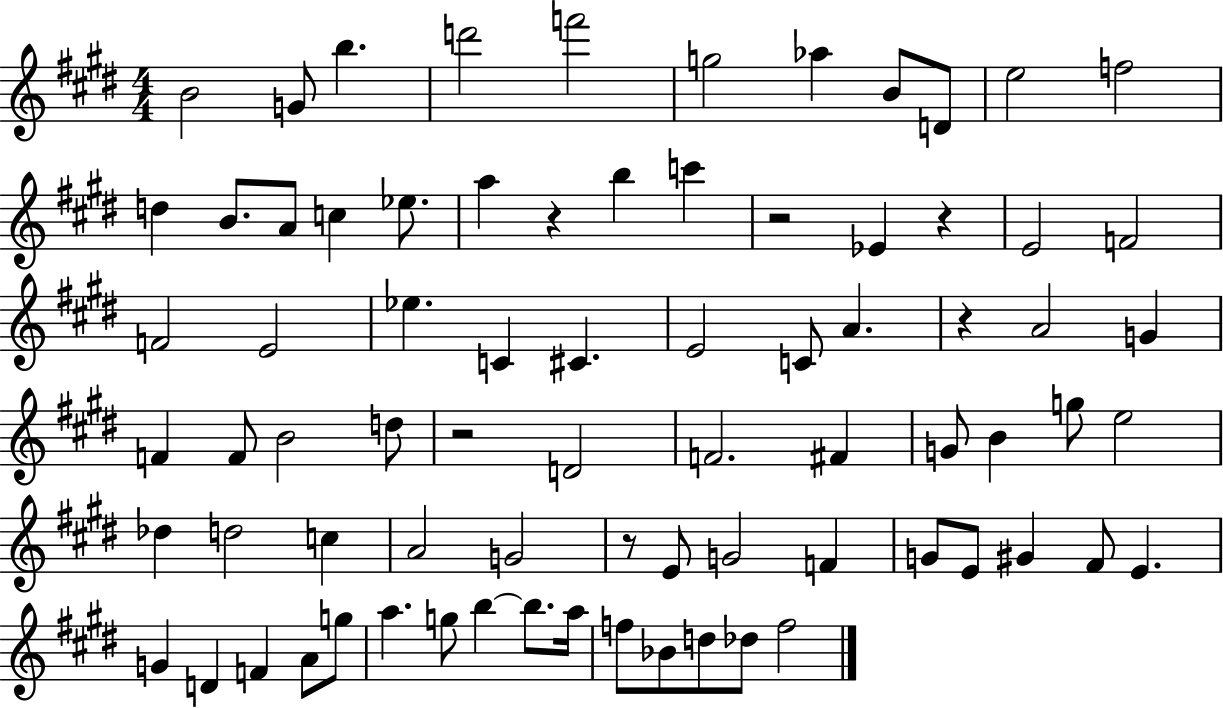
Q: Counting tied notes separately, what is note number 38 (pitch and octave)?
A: F4